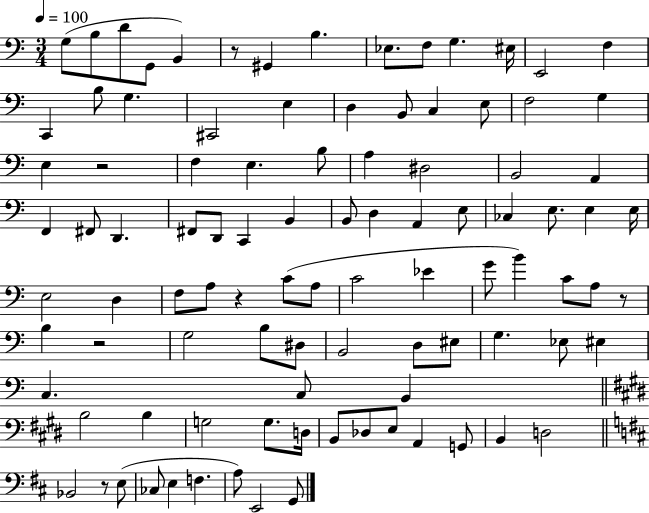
G3/e B3/e D4/e G2/e B2/q R/e G#2/q B3/q. Eb3/e. F3/e G3/q. E#3/s E2/h F3/q C2/q B3/e G3/q. C#2/h E3/q D3/q B2/e C3/q E3/e F3/h G3/q E3/q R/h F3/q E3/q. B3/e A3/q D#3/h B2/h A2/q F2/q F#2/e D2/q. F#2/e D2/e C2/q B2/q B2/e D3/q A2/q E3/e Cb3/q E3/e. E3/q E3/s E3/h D3/q F3/e A3/e R/q C4/e A3/e C4/h Eb4/q G4/e B4/q C4/e A3/e R/e B3/q R/h G3/h B3/e D#3/e B2/h D3/e E#3/e G3/q. Eb3/e E#3/q C3/q. C3/e B2/q B3/h B3/q G3/h G3/e. D3/s B2/e Db3/e E3/e A2/q G2/e B2/q D3/h Bb2/h R/e E3/e Cb3/e E3/q F3/q. A3/e E2/h G2/e